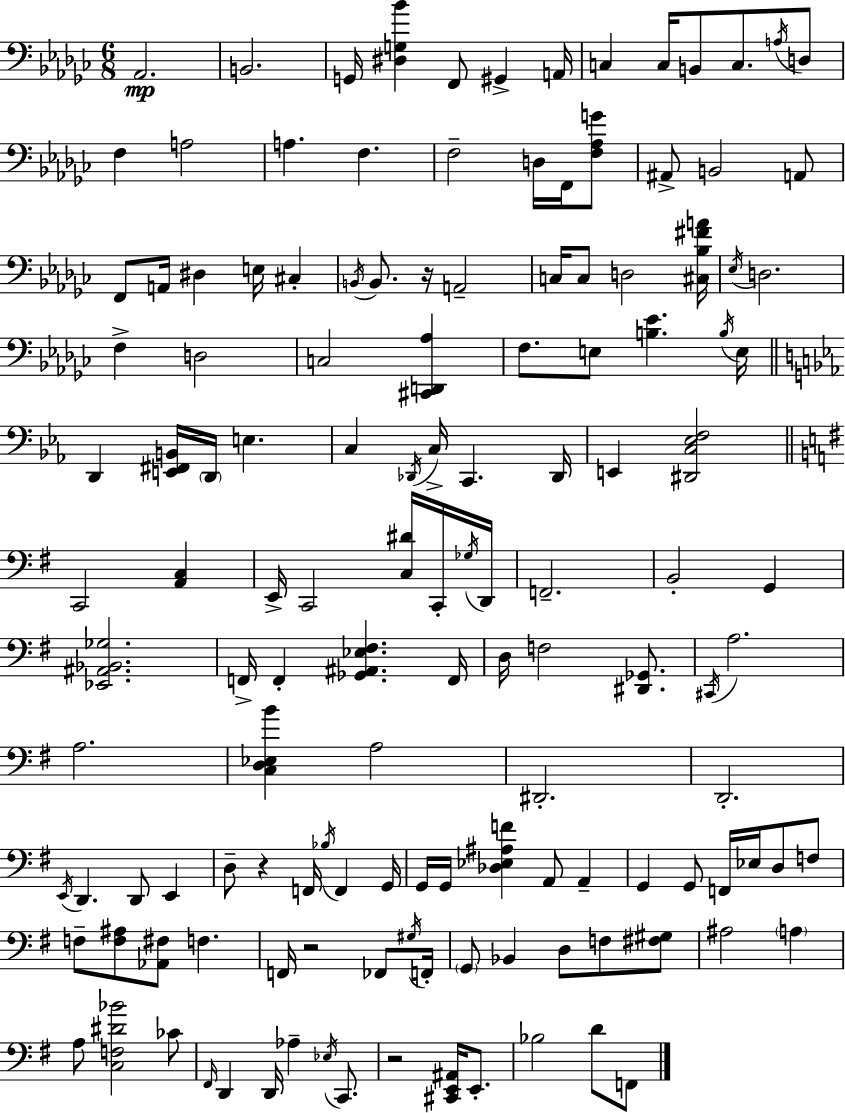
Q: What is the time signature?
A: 6/8